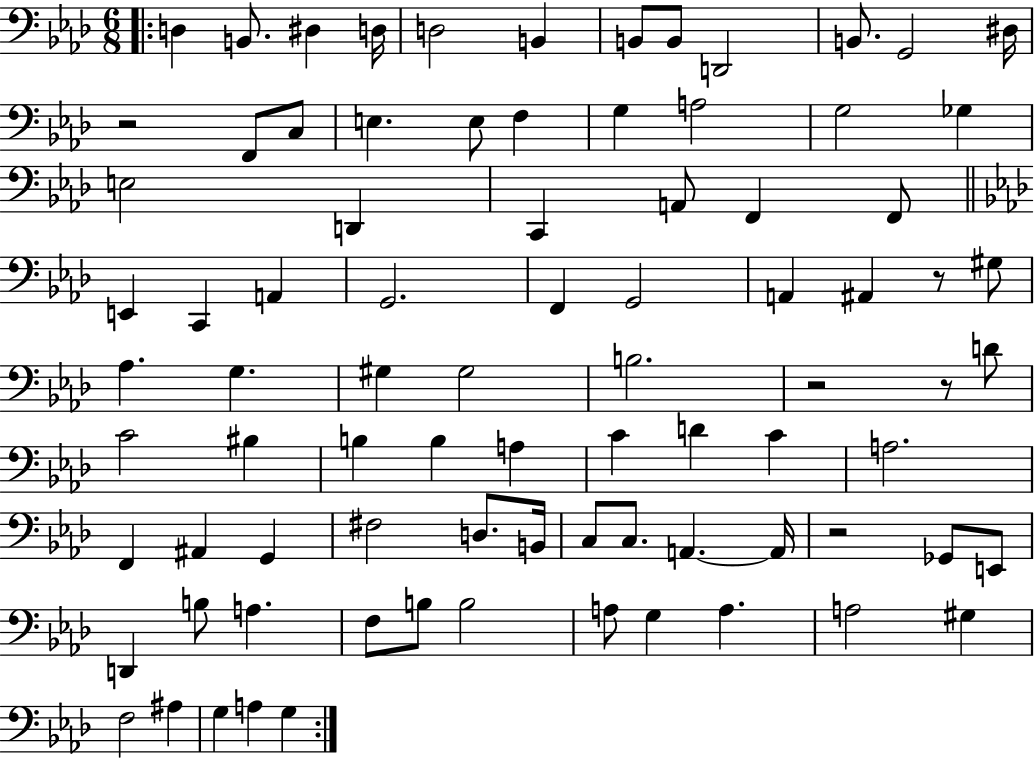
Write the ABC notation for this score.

X:1
T:
M:6/8
L:1/8
K:Ab clef=bass
|: =D,2 =B,,3/2 ^D,2 =D,/2 | =D,4 =B,,2 | =B,, =B,, =D,,4 | =B,,3/2 G,,4 ^D,/2 |
z4 F,, C, | =E,3 =E, F,2 | G,2 =A,4 | G,4 _G,2 |
=E,4 =D,,2 | C,,2 =A,, F,,2 F,, ||
K:Ab clef=bass
=E,,2 C,,2 =A,,2 | G,,6 | F,,2 G,,4 | =A,,2 ^A,,2 z ^G, |
A,3 G,3 | ^G,2 ^G,4 | =B,6 | z4 z =D |
C4 ^B,2 | =B,2 =B,2 =A,2 | C2 =D2 C2 | =A,6 |
F,,2 ^A,,2 G,,2 | ^F,4 =D,3/2 =B,,/2 | C, C,3/2 =A,,3- =A,,/2 | z4 _G,, =E,, |
=D,,2 =B, =A,3 | F, =B, =B,4 | =A, G,2 =A,3 | =A,4 ^G,2 |
F,4 ^A,2 | G,2 =A,2 G,2 :|